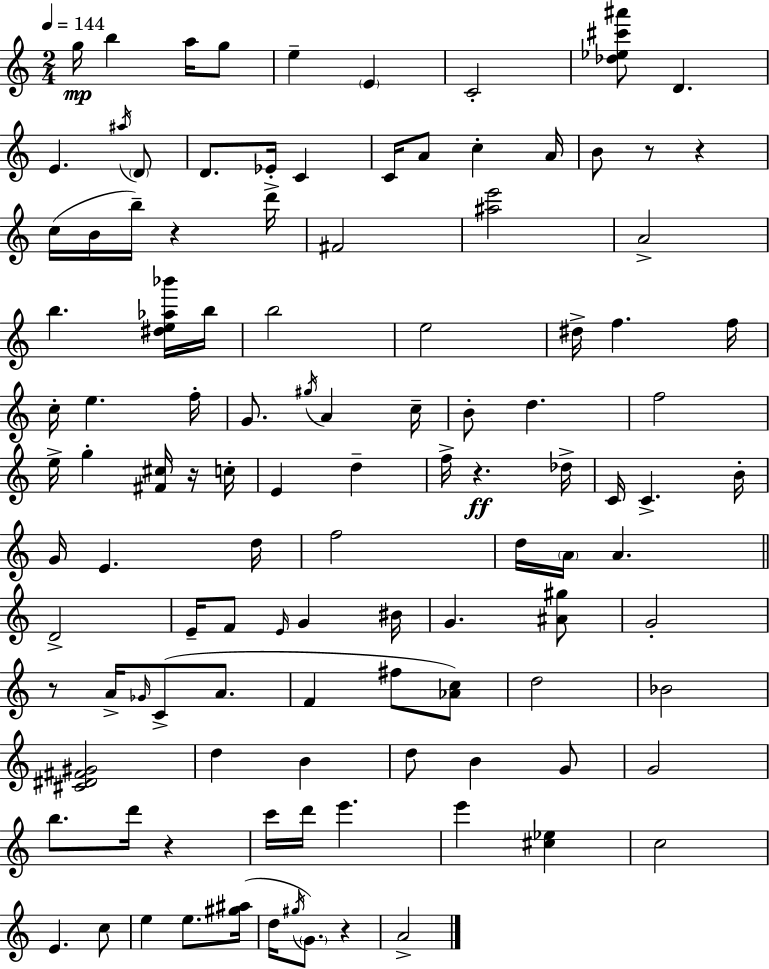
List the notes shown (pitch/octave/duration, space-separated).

G5/s B5/q A5/s G5/e E5/q E4/q C4/h [Db5,Eb5,C#6,A#6]/e D4/q. E4/q. {A#5/s} D4/e D4/e. Eb4/s C4/q C4/s A4/e C5/q A4/s B4/e R/e R/q C5/s B4/s B5/s R/q D6/s F#4/h [A#5,E6]/h A4/h B5/q. [D#5,E5,Ab5,Bb6]/s B5/s B5/h E5/h D#5/s F5/q. F5/s C5/s E5/q. F5/s G4/e. {G#5/s} A4/q C5/s B4/e D5/q. F5/h E5/s G5/q [F#4,C#5]/s R/s C5/s E4/q D5/q F5/s R/q. Db5/s C4/s C4/q. B4/s G4/s E4/q. D5/s F5/h D5/s A4/s A4/q. D4/h E4/s F4/e {E4/s} G4/q B#4/s G4/q. [A#4,G#5]/e G4/h R/e A4/s {Gb4/s} C4/e A4/e. F4/q F#5/e [Ab4,C5]/e D5/h Bb4/h [C#4,D#4,F#4,G#4]/h D5/q B4/q D5/e B4/q G4/e G4/h B5/e. D6/s R/q C6/s D6/s E6/q. E6/q [C#5,Eb5]/q C5/h E4/q. C5/e E5/q E5/e. [G#5,A#5]/s D5/s {G#5/s} G4/e. R/q A4/h